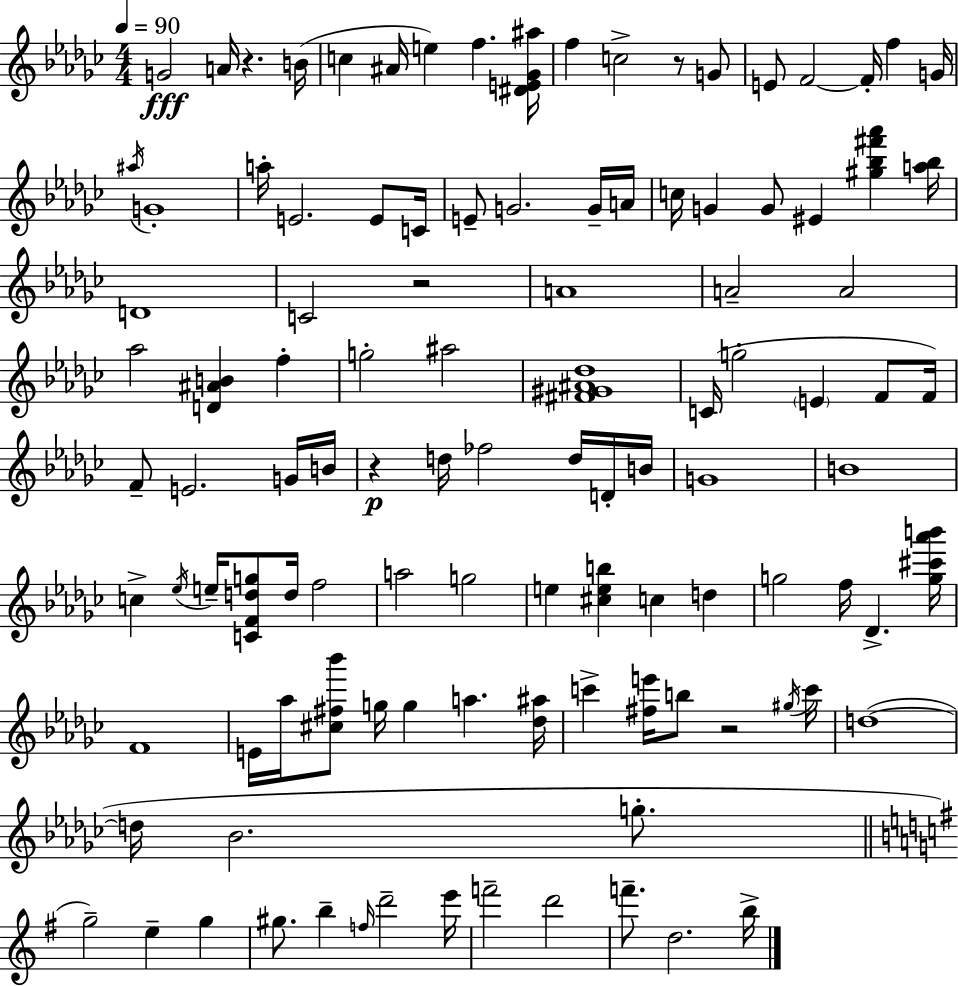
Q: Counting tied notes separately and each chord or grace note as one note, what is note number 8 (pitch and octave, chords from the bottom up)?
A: [D#4,E4,Gb4,A#5]